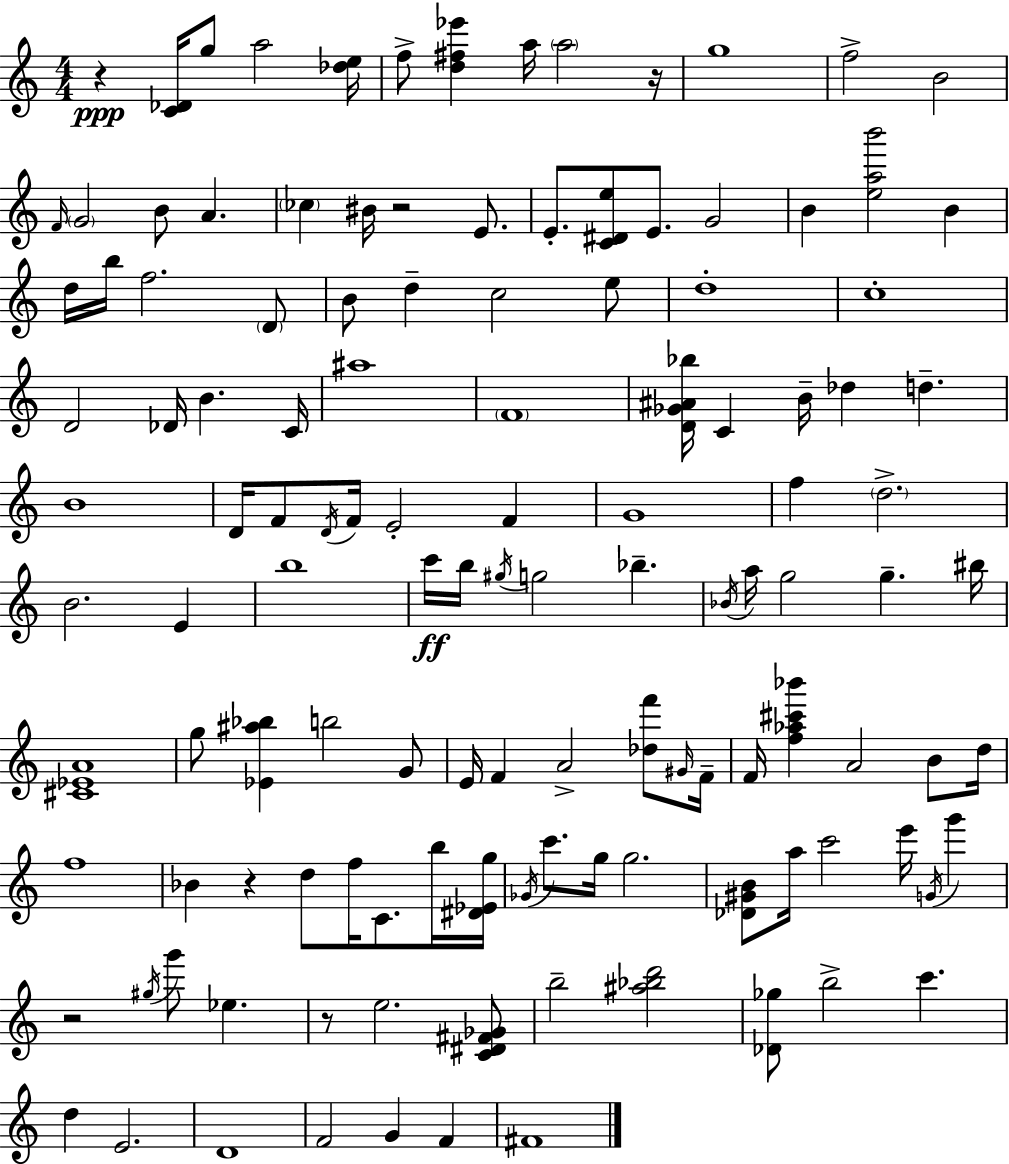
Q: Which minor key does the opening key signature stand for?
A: A minor